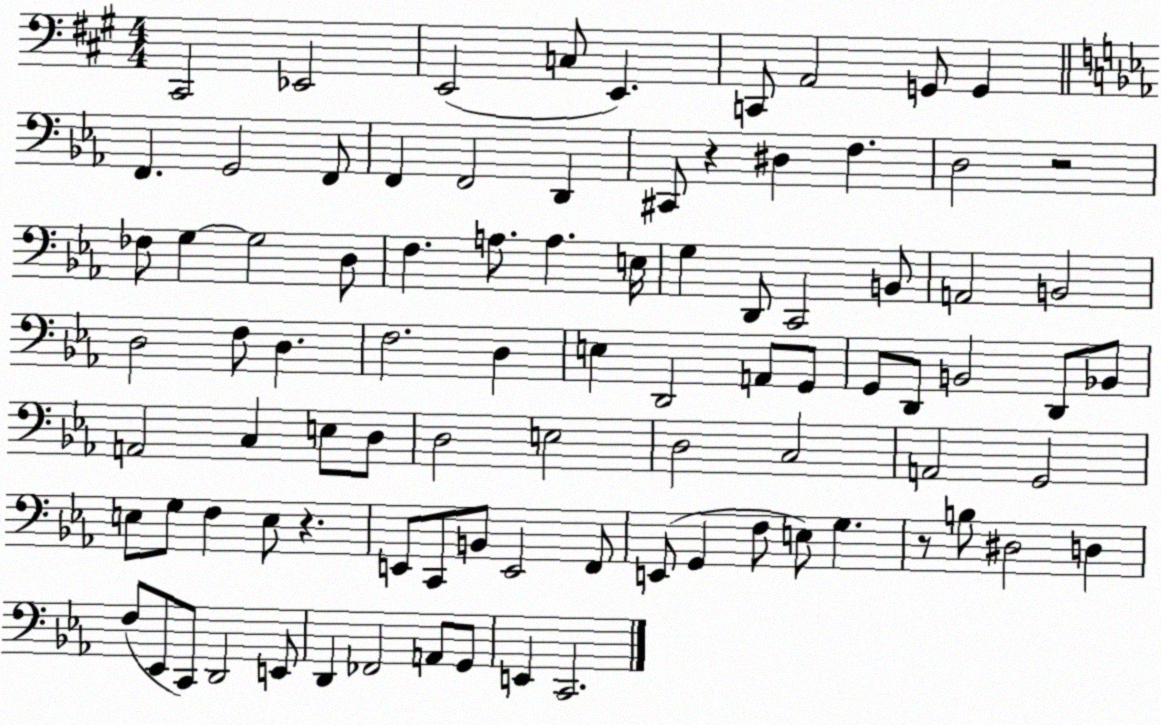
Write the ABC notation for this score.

X:1
T:
M:4/4
L:1/8
K:A clef=bass
C,,4 _E,,4 | (E,,4 =C, E,,3) | =C,, A,,4 =G,, =G,,2 ||
K:Cm clef=bass
F,,3 G,,4 F,, | F,,2 F,,4 D,,2 | ^C,, z2 ^D,2 F,3 | D,4 z4 |
_F, G,2- G,4 D, | F,3 =A,3/2 =A,3 =E,/2 | G,2 D,, C,,4 =B,, | =A,,4 =B,,4 |
D,4 F, D,3 | F,6 D,2 | =E,2 D,,4 =A,, G,, | G,, D,, =B,,4 D,, _B,, |
=A,,4 C,2 =E, D, | D,4 =E,4 | D,4 C,4 | =A,,4 G,,4 |
=E, G, F,2 =E, z3 | =E,, C,, =B,, =E,,4 F,, | (=E,, G,,2 F, =E,) G,3 | z =B, ^D,4 =D,2 |
(F, E,, C,,) D,,4 =E,, | D,,2 _F,,4 =A,, G,, | =E,,2 C,,6 |]